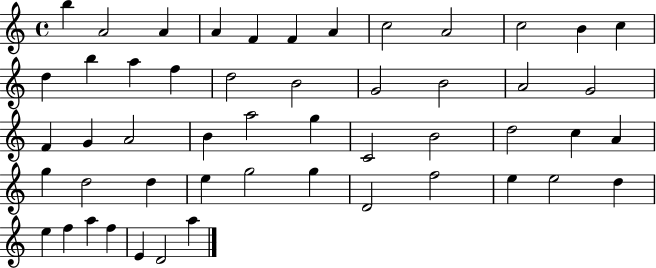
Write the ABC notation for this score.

X:1
T:
M:C
L:1/8
K:C
b2 A4 A2 | A2 F2 F2 A2 | c4 A4 | c4 B2 c2 |
d2 b2 a2 f2 | d4 B4 | G4 B4 | A4 G4 |
F2 G2 A4 | B2 a4 g2 | C4 B4 | d4 c2 A2 |
g2 d4 d2 | e2 g4 g2 | D4 f4 | e2 e4 d2 |
e2 f2 a2 f2 | E2 D4 a2 |]